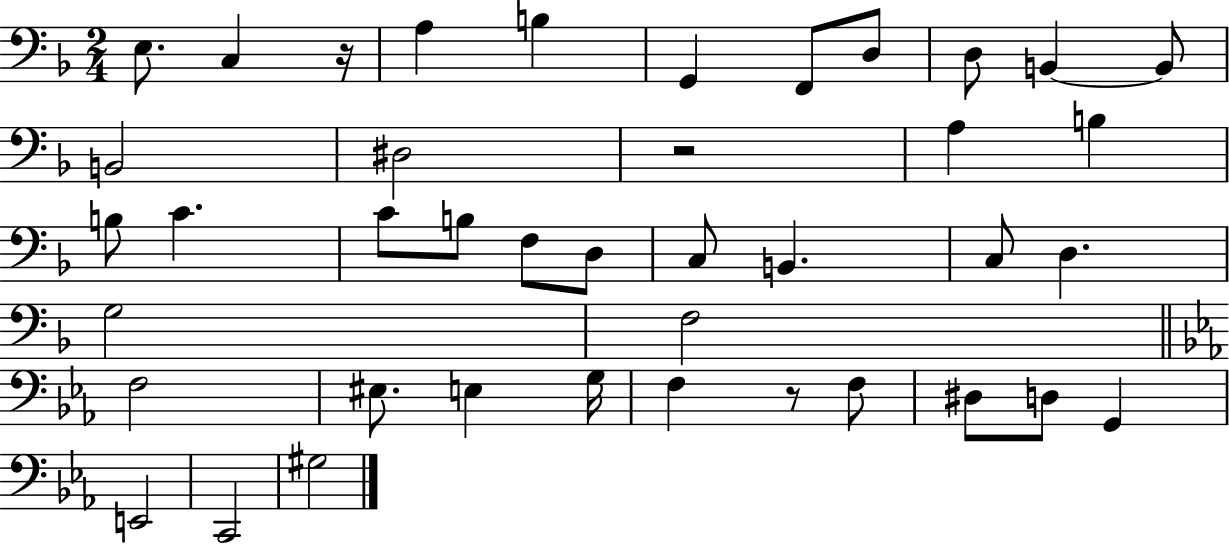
X:1
T:
M:2/4
L:1/8
K:F clef=bass
E,3/2 C,2 z/2 | A,2 =B,2 | G,,2 F,, D, | D, =B,,2- =B,, |
=B,,4 | ^D,4 | z4 | A,2 =B,2 |
=B, C3 | C =B, F, D, | C, =B,,3 | C, D,3 |
G,4 | F,4 ||
K:Eb clef=bass
F,4 | ^E,3/2 =E,2 G,/2 | F,2 z F, | ^D, =D, G,,2 |
=E,,4 | C,,4 | ^G,4 |]